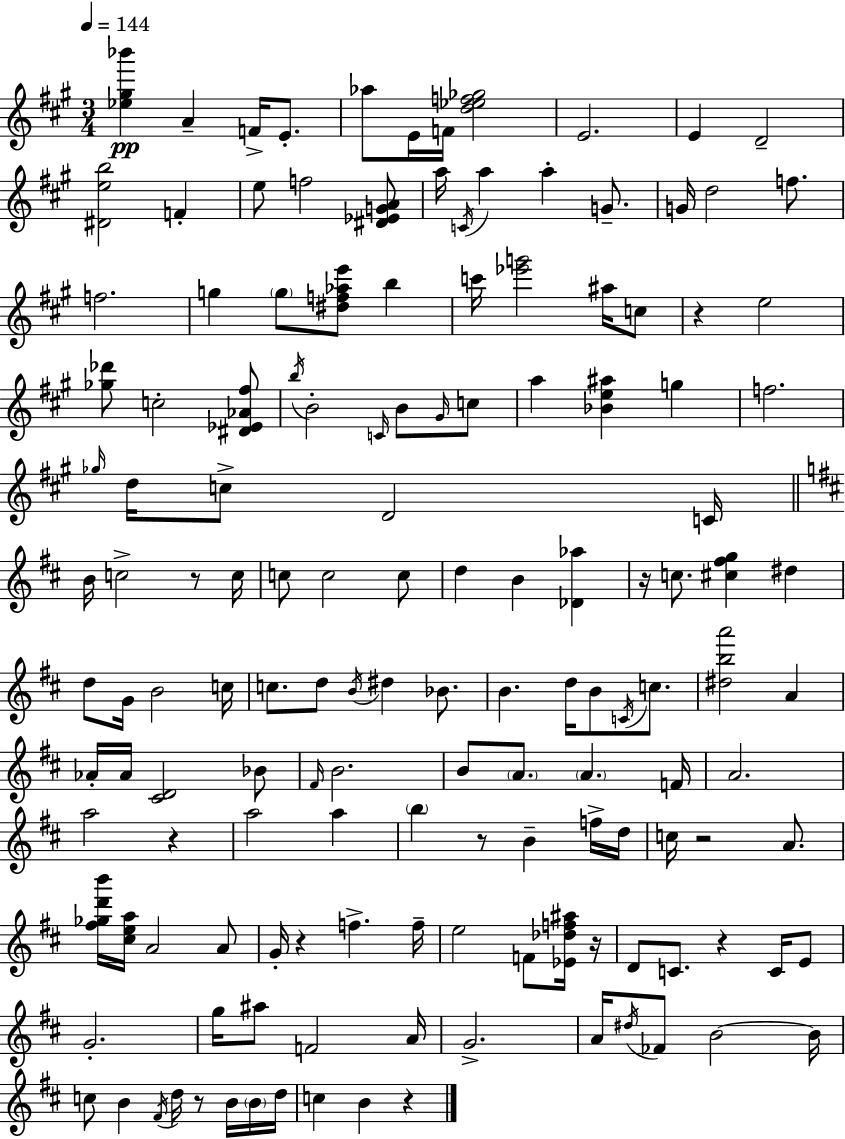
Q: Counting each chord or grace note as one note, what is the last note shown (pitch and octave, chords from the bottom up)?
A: B4